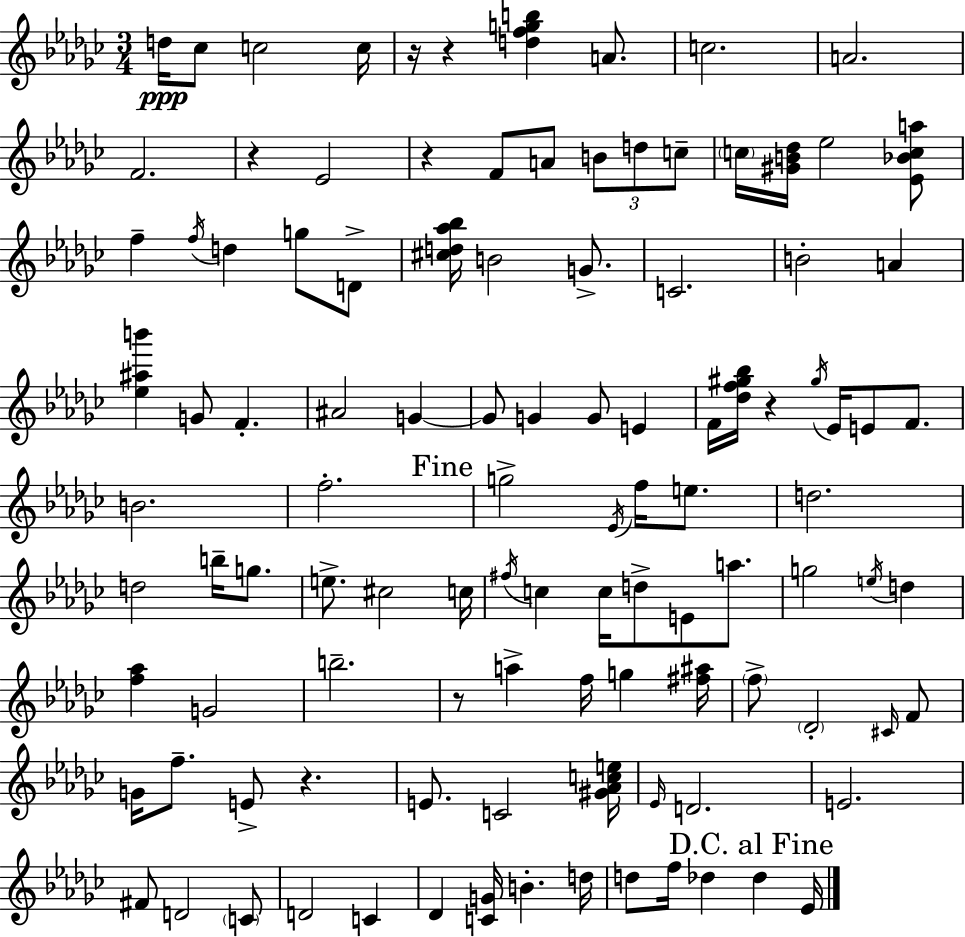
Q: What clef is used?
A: treble